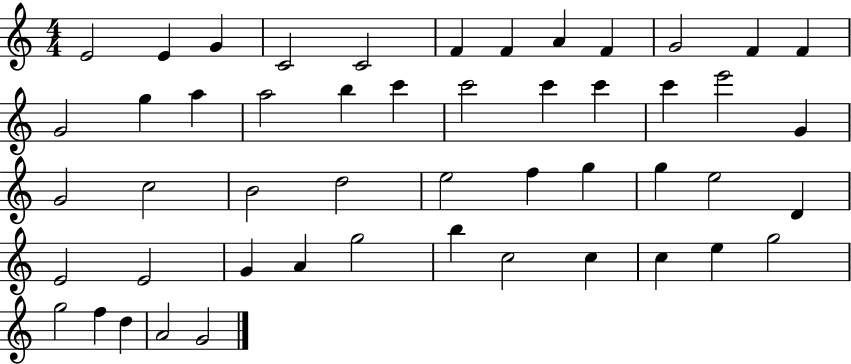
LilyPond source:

{
  \clef treble
  \numericTimeSignature
  \time 4/4
  \key c \major
  e'2 e'4 g'4 | c'2 c'2 | f'4 f'4 a'4 f'4 | g'2 f'4 f'4 | \break g'2 g''4 a''4 | a''2 b''4 c'''4 | c'''2 c'''4 c'''4 | c'''4 e'''2 g'4 | \break g'2 c''2 | b'2 d''2 | e''2 f''4 g''4 | g''4 e''2 d'4 | \break e'2 e'2 | g'4 a'4 g''2 | b''4 c''2 c''4 | c''4 e''4 g''2 | \break g''2 f''4 d''4 | a'2 g'2 | \bar "|."
}